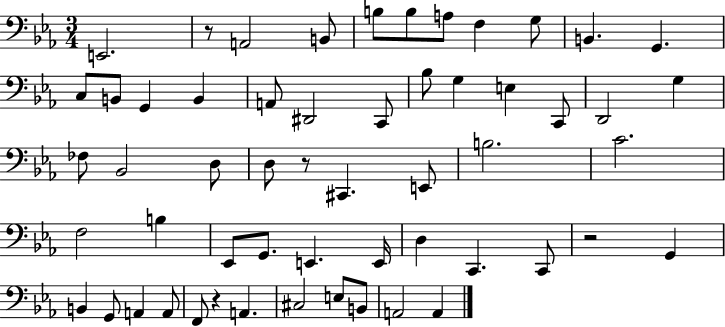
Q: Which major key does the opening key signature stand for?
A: Eb major